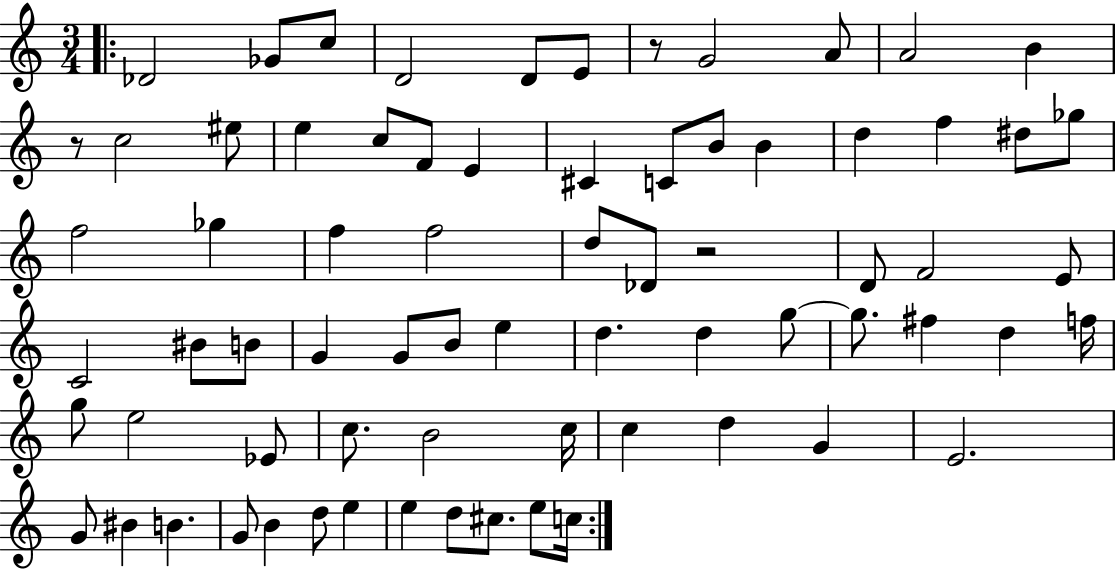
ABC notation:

X:1
T:
M:3/4
L:1/8
K:C
|: _D4 _G c | D4 D E | z G4 A | A4 B2 |
z c4 ^e | e2 c F E2 | ^C2 =C B B2 | d2 f2 ^d _g |
f4 _g2 | f2 f4 | d _D z4 | D F4 E |
C4 ^B =B | G2 G B e2 | d3 d2 g- | g3/2 ^f2 d2 =f/2 |
g e4 _E | c3/2 B4 c/2 | c2 d2 G2 | E6 |
G ^B2 =B3 | G B2 d e2 | e2 d ^c3/2 e =c/2 :|